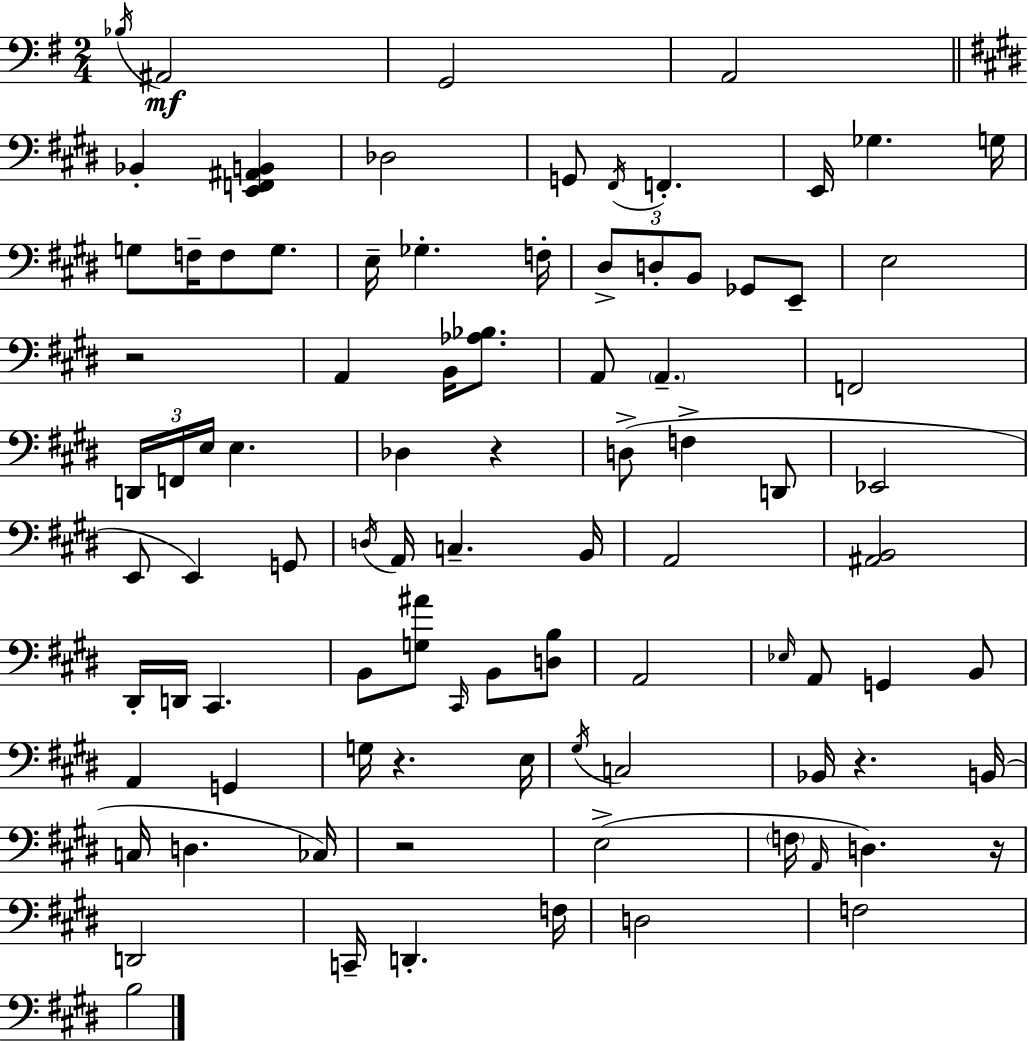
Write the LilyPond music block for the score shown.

{
  \clef bass
  \numericTimeSignature
  \time 2/4
  \key g \major
  \acciaccatura { bes16 }\mf ais,2 | g,2 | a,2 | \bar "||" \break \key e \major bes,4-. <e, f, ais, b,>4 | des2 | g,8 \acciaccatura { fis,16 } f,4.-. | e,16 ges4. g16 | \break g8 f16-- f8 g8. | e16-- ges4.-. f16-. | \tuplet 3/2 { dis8-> d8-. b,8 } ges,8 e,8-- | e2 | \break r2 | a,4 b,16 <aes bes>8. | a,8 \parenthesize a,4.-- | f,2 | \break \tuplet 3/2 { d,16 f,16 e16 } e4. | des4 r4 | d8->( f4-> d,8 | ees,2 | \break e,8 e,4) g,8 | \acciaccatura { d16 } a,16 c4.-- b,16 | a,2 | <ais, b,>2 | \break dis,16-. d,16 cis,4. | b,8 <g ais'>8 \grace { cis,16 } b,8 <d b>8 | a,2 | \grace { ees16 } a,8 g,4 b,8 | \break a,4 g,4 | g16 r4. e16 | \acciaccatura { gis16 } c2 | bes,16 r4. b,16( | \break c16 d4. ces16) | r2 | e2->( | \parenthesize f16 \grace { a,16 } d4.) r16 | \break d,2 | c,16-- d,4.-. f16 | d2 | f2 | \break b2 | \bar "|."
}